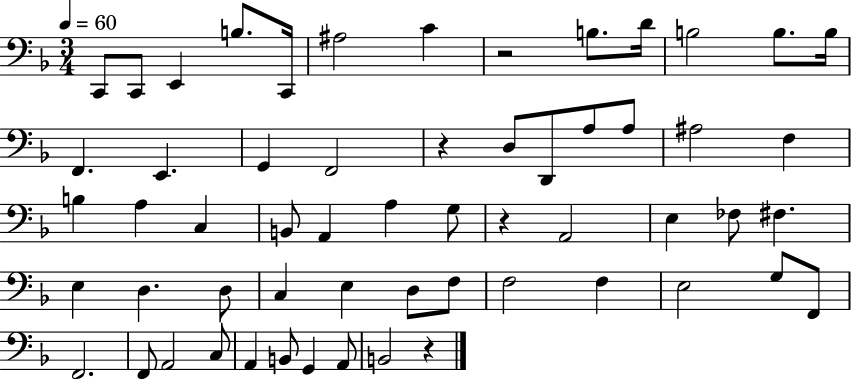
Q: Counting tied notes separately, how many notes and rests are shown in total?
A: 58